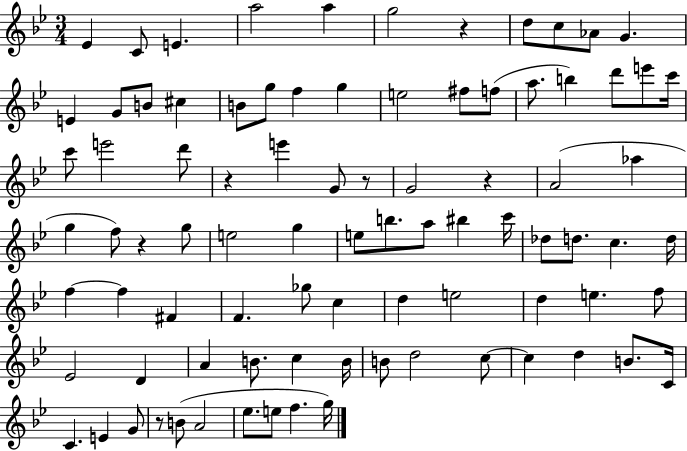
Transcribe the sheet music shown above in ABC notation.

X:1
T:
M:3/4
L:1/8
K:Bb
E2 C =E3 | a4 a2 | g4 z2 | d c _A G3 |
=E2 G =B ^c2 | =B g f2 g2 | =e4 ^f (=f | a3/2 =b2) d' =e' c'/2 |
c' =e'4 d' | z2 =e'2 G z | G4 z2 | (A4 _a2 |
g2 f) z2 g | =e4 g2 | =e =b3/2 a ^b2 c'/2 | _d =d3/2 c3 =d/2 |
f2- f2 ^F2 | F3 _g c2 | d2 =e4 | d2 =e3 f |
E4 D2 | A2 =B3/2 c2 =B/2 | =B d4 c- | c2 d2 =B3/2 C/2 |
C3 =E2 G | z (=B A4 | e3/2 =e f3 g/2) |]